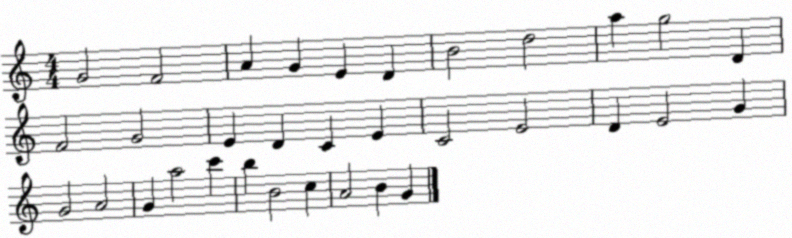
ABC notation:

X:1
T:
M:4/4
L:1/8
K:C
G4 F4 | A2 G2 E2 D2 | B4 d4 | a2 g4 D2 |
F4 G4 | E2 D2 C2 E2 | C4 E4 | D2 E4 G2 |
G4 A4 | G2 a4 c'2 | b2 B4 c2 | A4 B2 G2 |]